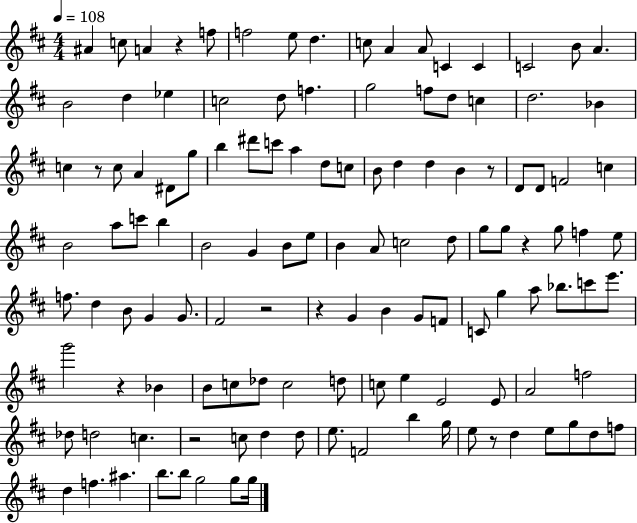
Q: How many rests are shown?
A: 9